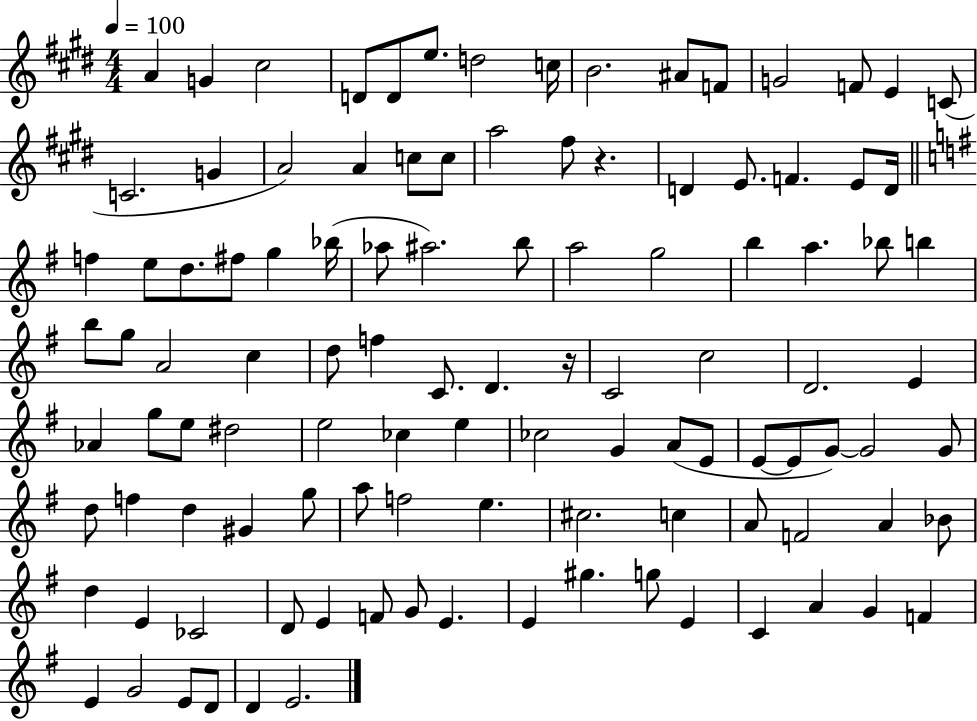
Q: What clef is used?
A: treble